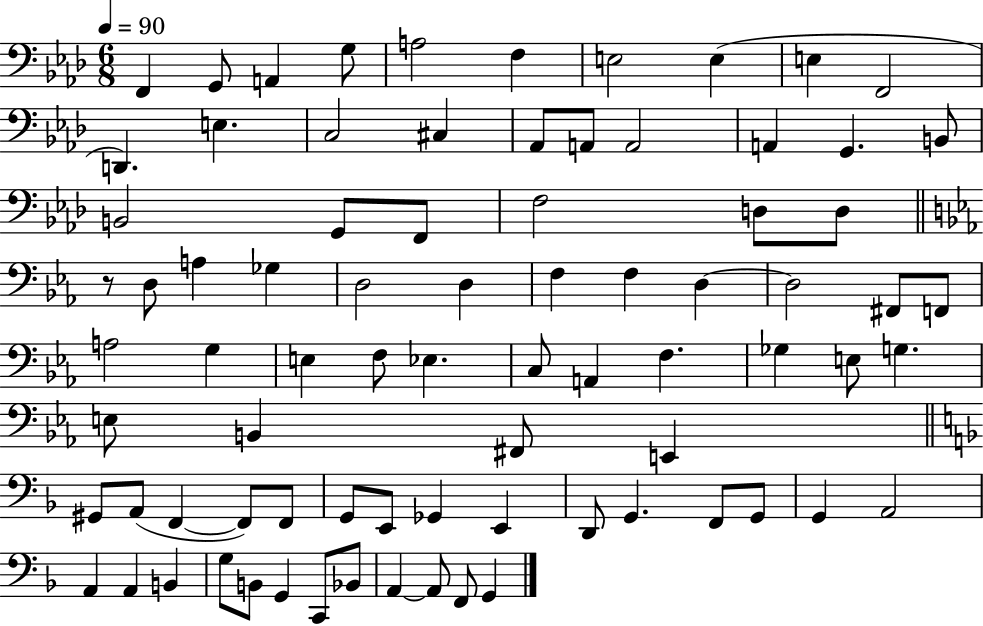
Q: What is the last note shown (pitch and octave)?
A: G2